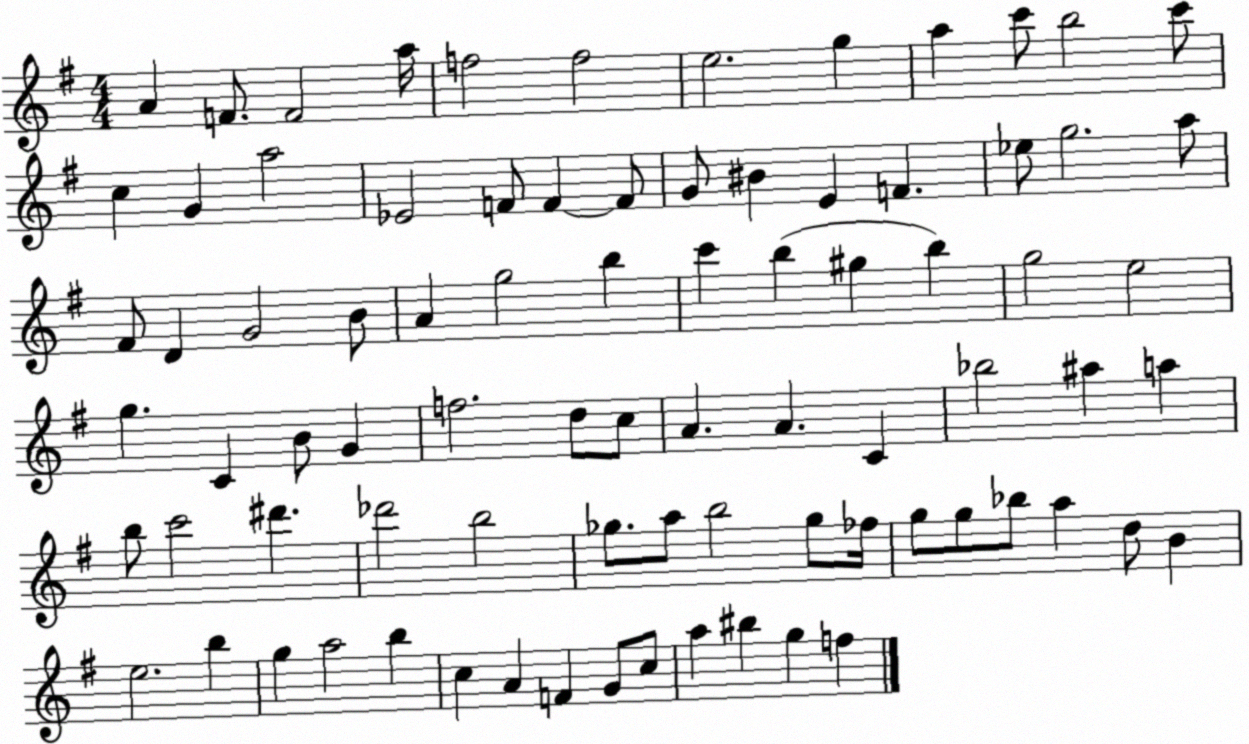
X:1
T:
M:4/4
L:1/8
K:G
A2 =F3/2 =F4 a/2 | =f4 =f4 | e6 g2 | a2 c' b4 c' |
c2 G2 a4 | _E4 =F =F2- =F | G ^B2 E2 =F3 | _e g6 a |
F D2 G4 B | A2 g4 b2 | c'2 (b2 ^g2 b2) | g4 e4 |
g3 C2 B G2 | =f6 d c | A3 A3 C2 | _b4 ^a2 =a2 |
b c'4 ^d'3 | _d'4 b4 | _g3/2 a b4 _g _f/2 | g g _b a2 d =B2 |
e6 b2 | g2 a4 b2 | c2 A2 =F2 G c | a2 ^b2 g2 =f2 |]